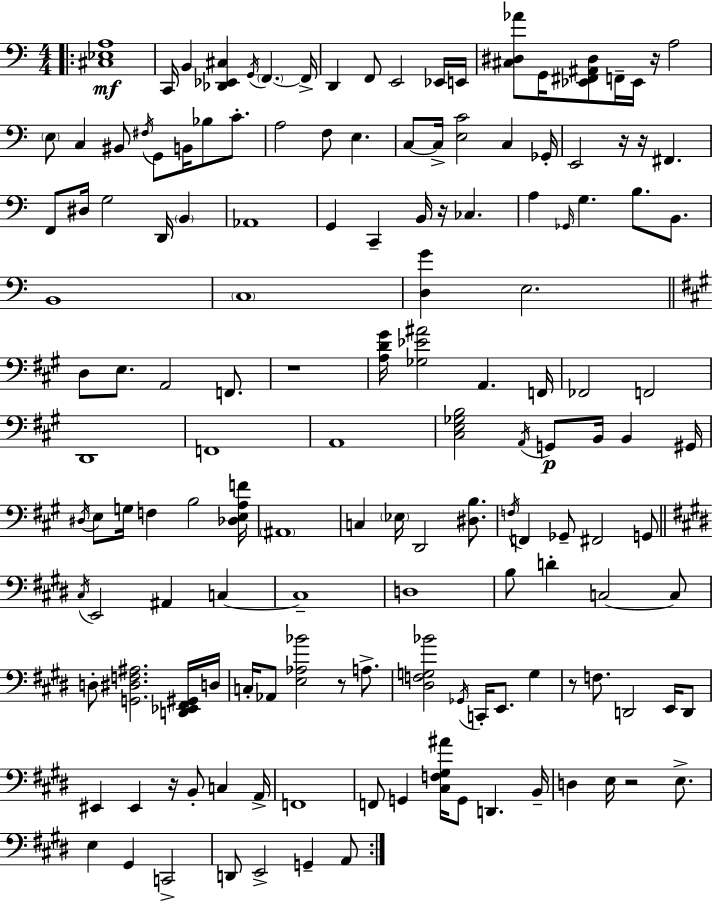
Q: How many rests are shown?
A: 9